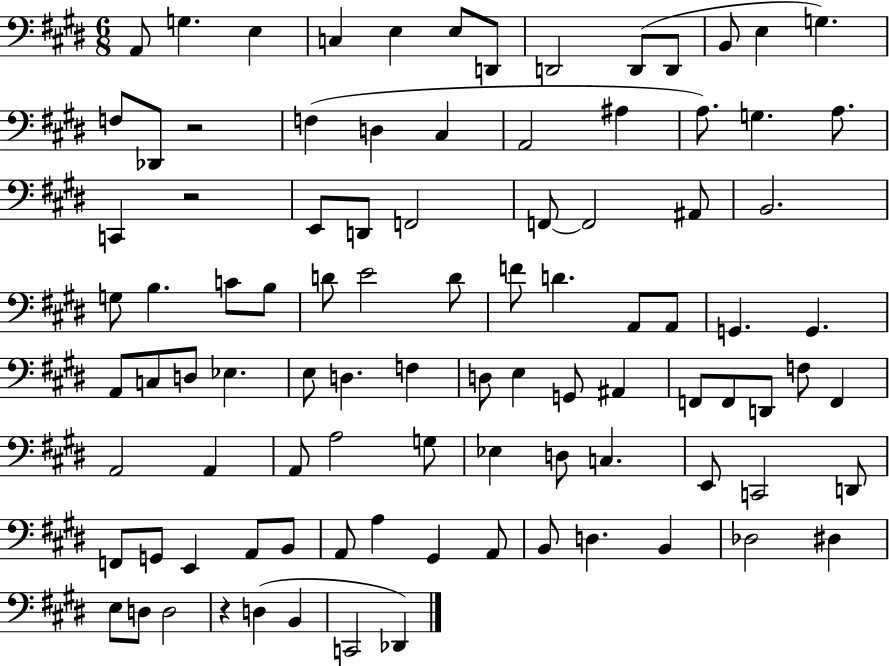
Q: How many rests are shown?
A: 3